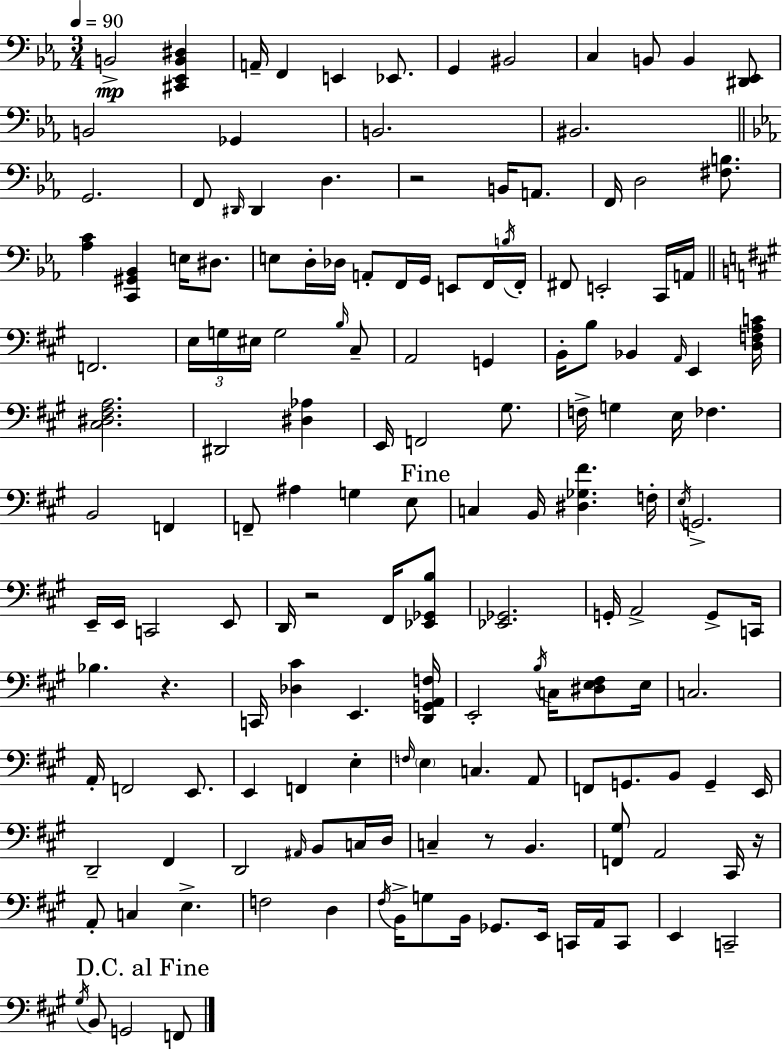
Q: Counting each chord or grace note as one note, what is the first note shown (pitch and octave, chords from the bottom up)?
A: B2